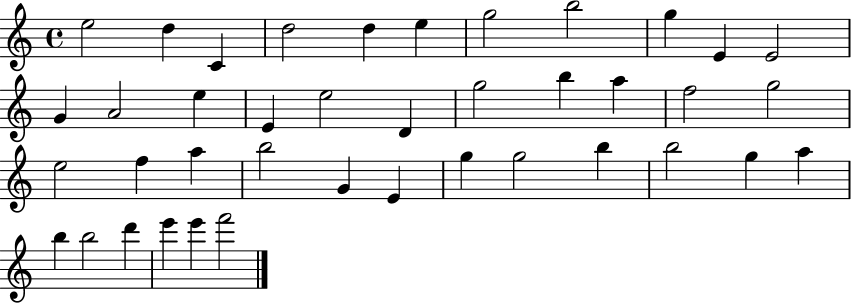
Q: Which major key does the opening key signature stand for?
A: C major